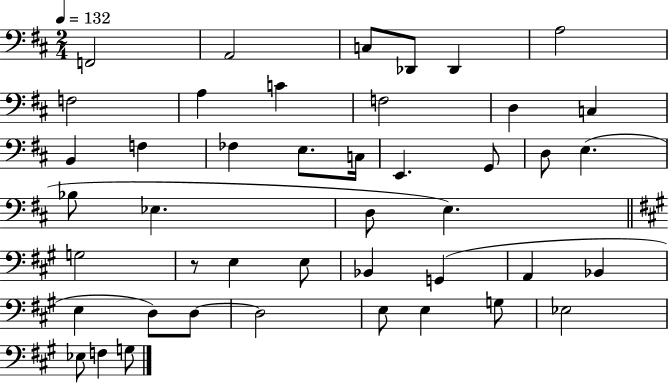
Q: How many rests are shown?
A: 1